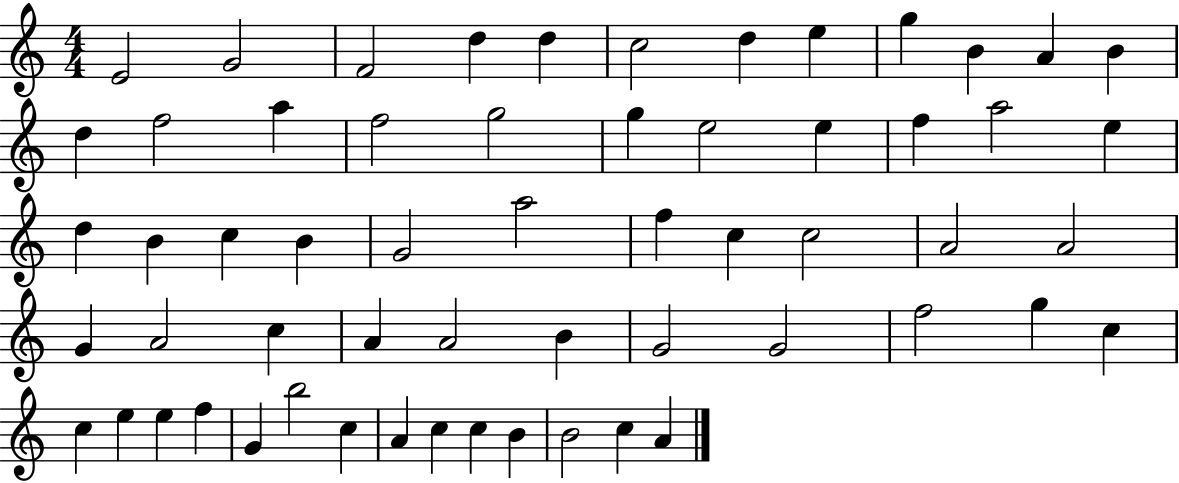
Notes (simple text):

E4/h G4/h F4/h D5/q D5/q C5/h D5/q E5/q G5/q B4/q A4/q B4/q D5/q F5/h A5/q F5/h G5/h G5/q E5/h E5/q F5/q A5/h E5/q D5/q B4/q C5/q B4/q G4/h A5/h F5/q C5/q C5/h A4/h A4/h G4/q A4/h C5/q A4/q A4/h B4/q G4/h G4/h F5/h G5/q C5/q C5/q E5/q E5/q F5/q G4/q B5/h C5/q A4/q C5/q C5/q B4/q B4/h C5/q A4/q